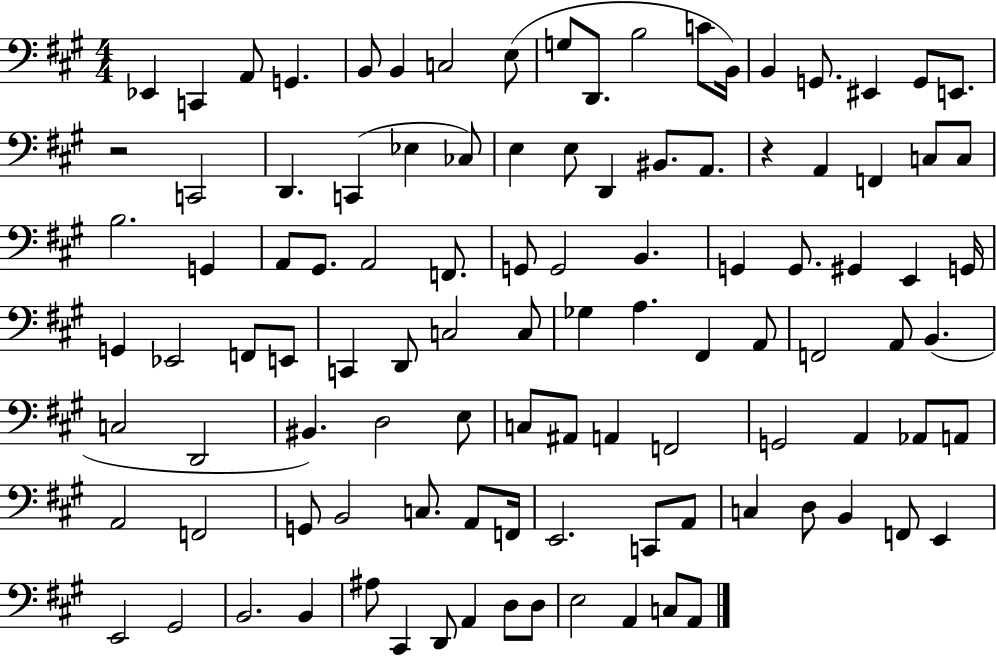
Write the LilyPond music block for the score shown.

{
  \clef bass
  \numericTimeSignature
  \time 4/4
  \key a \major
  ees,4 c,4 a,8 g,4. | b,8 b,4 c2 e8( | g8 d,8. b2 c'8 b,16) | b,4 g,8. eis,4 g,8 e,8. | \break r2 c,2 | d,4. c,4( ees4 ces8) | e4 e8 d,4 bis,8. a,8. | r4 a,4 f,4 c8 c8 | \break b2. g,4 | a,8 gis,8. a,2 f,8. | g,8 g,2 b,4. | g,4 g,8. gis,4 e,4 g,16 | \break g,4 ees,2 f,8 e,8 | c,4 d,8 c2 c8 | ges4 a4. fis,4 a,8 | f,2 a,8 b,4.( | \break c2 d,2 | bis,4.) d2 e8 | c8 ais,8 a,4 f,2 | g,2 a,4 aes,8 a,8 | \break a,2 f,2 | g,8 b,2 c8. a,8 f,16 | e,2. c,8 a,8 | c4 d8 b,4 f,8 e,4 | \break e,2 gis,2 | b,2. b,4 | ais8 cis,4 d,8 a,4 d8 d8 | e2 a,4 c8 a,8 | \break \bar "|."
}